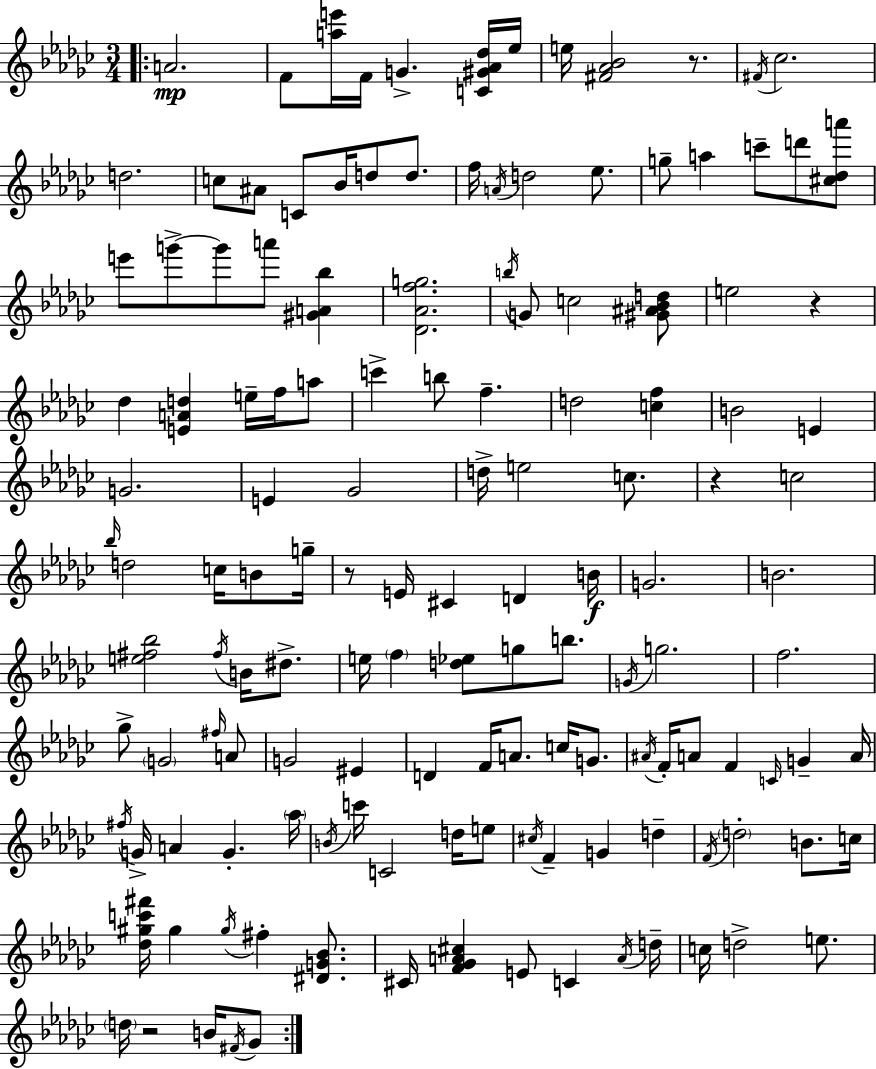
A4/h. F4/e [A5,E6]/s F4/s G4/q. [C4,G#4,Ab4,Db5]/s Eb5/s E5/s [F#4,Ab4,Bb4]/h R/e. {F#4/s} Cb5/h. D5/h. C5/e A#4/e C4/e Bb4/s D5/e D5/e. F5/s {A4/s} D5/h Eb5/e. G5/e A5/q C6/e D6/e [C#5,Db5,A6]/e E6/e G6/e G6/e A6/e [G#4,A4,Bb5]/q [Db4,Ab4,F5,G5]/h. {B5/s} G4/e C5/h [G#4,A#4,Bb4,D5]/e E5/h R/q Db5/q [E4,A4,D5]/q E5/s F5/s A5/e C6/q B5/e F5/q. D5/h [C5,F5]/q B4/h E4/q G4/h. E4/q Gb4/h D5/s E5/h C5/e. R/q C5/h {Bb5/s} D5/h C5/s B4/e G5/s R/e E4/s C#4/q D4/q B4/s G4/h. B4/h. [E5,F#5,Bb5]/h {F#5/s} B4/s D#5/e. E5/s F5/q [D5,Eb5]/e G5/e B5/e. {G4/s} G5/h. F5/h. Gb5/e G4/h {F#5/s} A4/e G4/h E#4/q D4/q F4/s A4/e. C5/s G4/e. {A#4/s} F4/s A4/e F4/q {C4/s} G4/q A4/s {F#5/s} G4/s A4/q G4/q. Ab5/s {B4/s} C6/s C4/h D5/s E5/e {C#5/s} F4/q G4/q D5/q {F4/s} D5/h B4/e. C5/s [Db5,G#5,C6,F#6]/s G#5/q {G#5/s} F#5/q [D#4,G4,Bb4]/e. C#4/s [F4,Gb4,A4,C#5]/q E4/e C4/q {A4/s} D5/s C5/s D5/h E5/e. D5/s R/h B4/s {F#4/s} Gb4/e